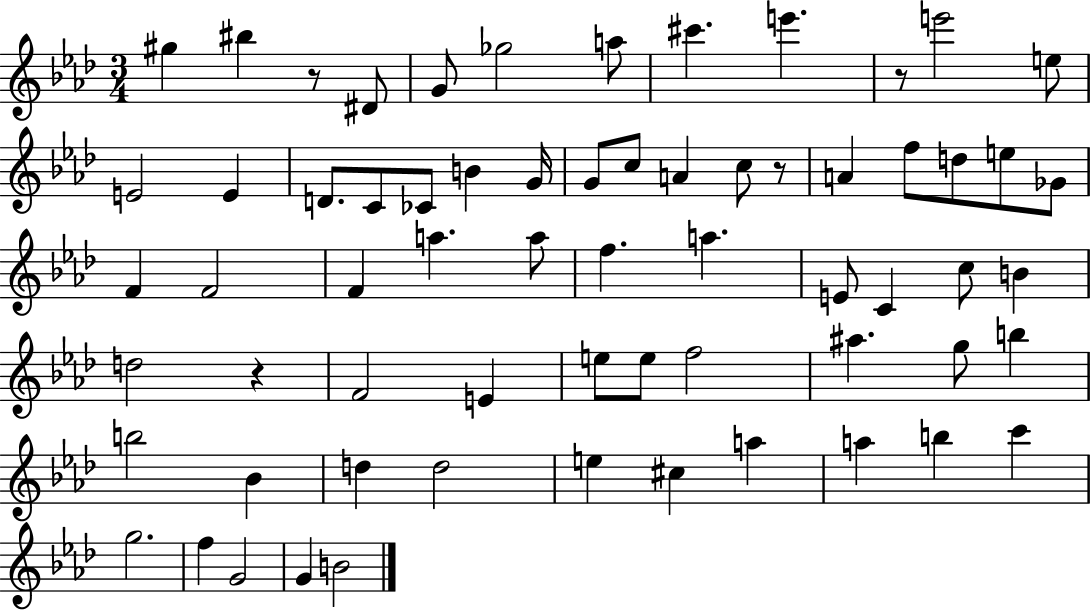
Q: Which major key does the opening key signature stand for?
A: Ab major